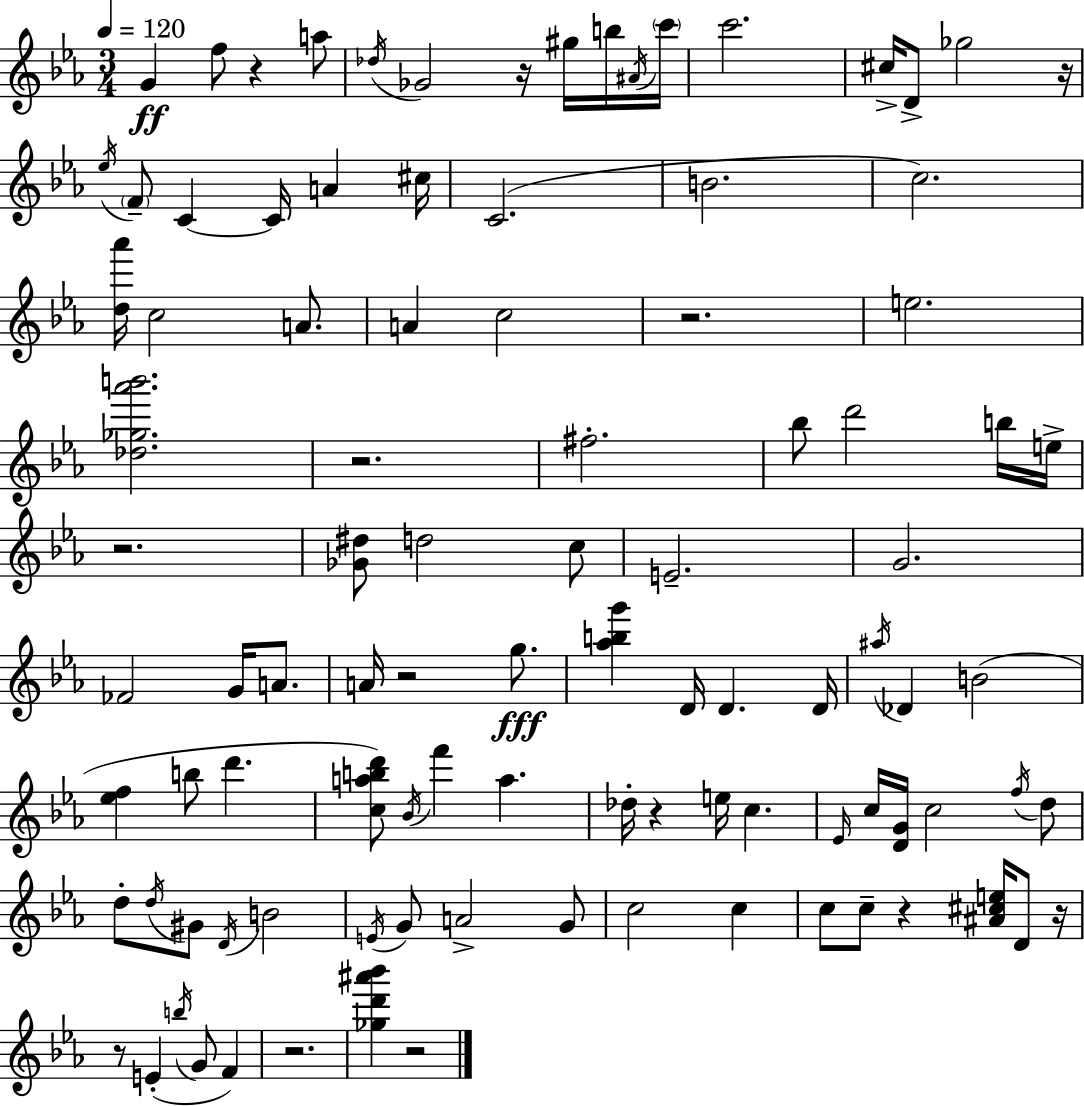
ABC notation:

X:1
T:
M:3/4
L:1/8
Q:1/4=120
K:Eb
!ff!G2 f z2 =a | {/_d/2} _G4 z/2 ^g/2 =b/2 {/^A/2} c'/2 | c'6 | !accent!^c/2 !accent!D _g4 z/2 |
{/e/2} !tenuto!F C2- C/2 =A2 ^c/2 | (C6 | =B6 | c6) |
[da']/2 c4 =A3/2 | =A2 c4 | z6 | =e6 |
[_d_ga'=b']6 | z6 | .^f6 | b d'4 =b/2 !accent!=e/2 |
z6 | [_G^d] =d4 c | !tenuto!=E6 | G6 |
_F4 G/2 =A3/2 | =A/2 z4 !fff!g3/2 | [a=bg']2 D/2 D3 D/2 | {/^a/2} _D2 (=B4 |
[ef]2 =b d'3 | [c=a=bd']) {/_B/2} f'2 =a3 | ._d/2 z2 =e/2 c3 | {E/2} c/2 [DG]/2 c4 {/f/2} d |
.d {/d/2} ^G {/D/2} =B4 | {/=E/2} G !accent!=A4 G | c4 c2 | c !tenuto!c z2 [^A^c=e]/2 D z/2 |
z (.=E2 {/=b/2} G F2) | z6 | [_gd'^a'b']2 z4 |]